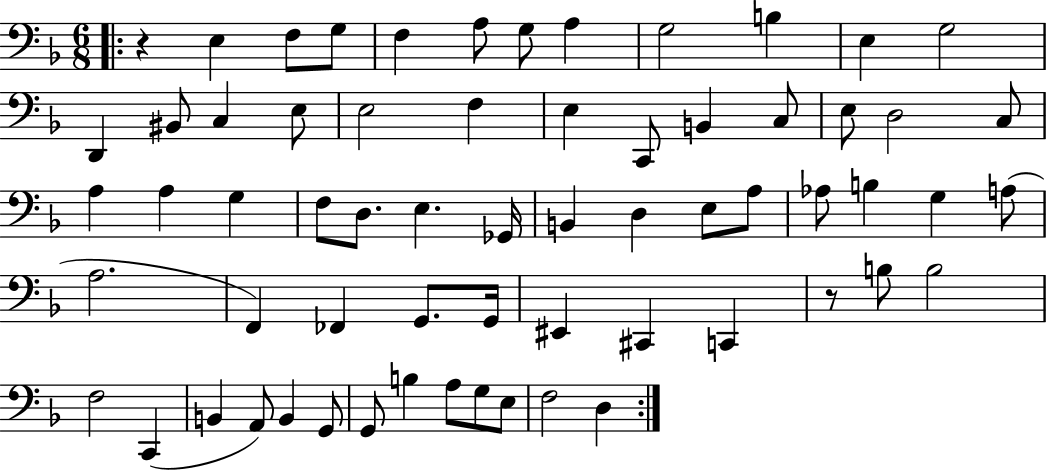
{
  \clef bass
  \numericTimeSignature
  \time 6/8
  \key f \major
  \repeat volta 2 { \bar ".|:" r4 e4 f8 g8 | f4 a8 g8 a4 | g2 b4 | e4 g2 | \break d,4 bis,8 c4 e8 | e2 f4 | e4 c,8 b,4 c8 | e8 d2 c8 | \break a4 a4 g4 | f8 d8. e4. ges,16 | b,4 d4 e8 a8 | aes8 b4 g4 a8( | \break a2. | f,4) fes,4 g,8. g,16 | eis,4 cis,4 c,4 | r8 b8 b2 | \break f2 c,4( | b,4 a,8) b,4 g,8 | g,8 b4 a8 g8 e8 | f2 d4 | \break }
}